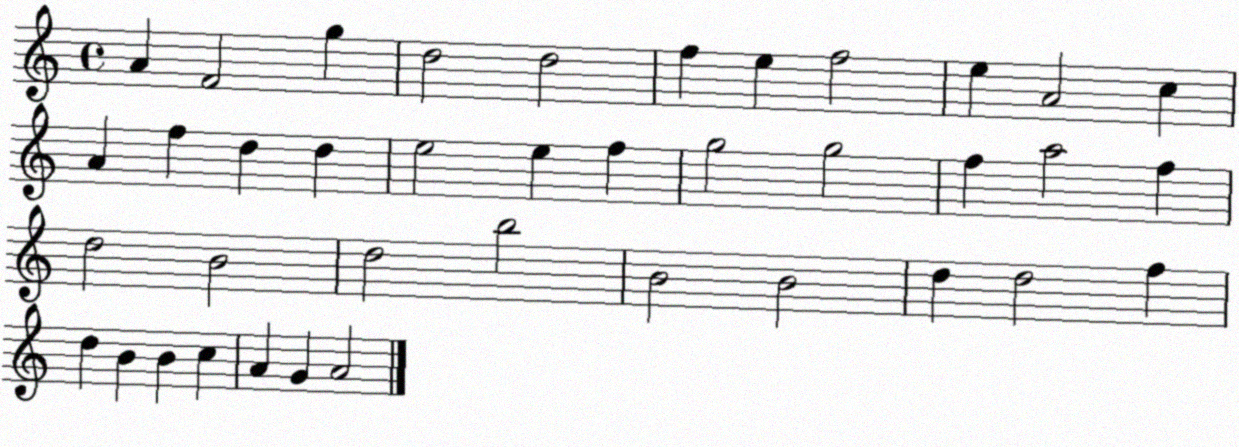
X:1
T:
M:C
L:1/8
K:C
A2 F4 g2 | d4 d4 | f2 e2 f4 | e2 A4 c2 |
A2 f2 d2 d2 | e4 e2 f2 | g4 g4 | f2 a4 f2 |
d4 B4 | d4 b4 | B4 B4 | d2 d4 f2 |
d2 B2 B2 c2 | A2 G2 A4 |]